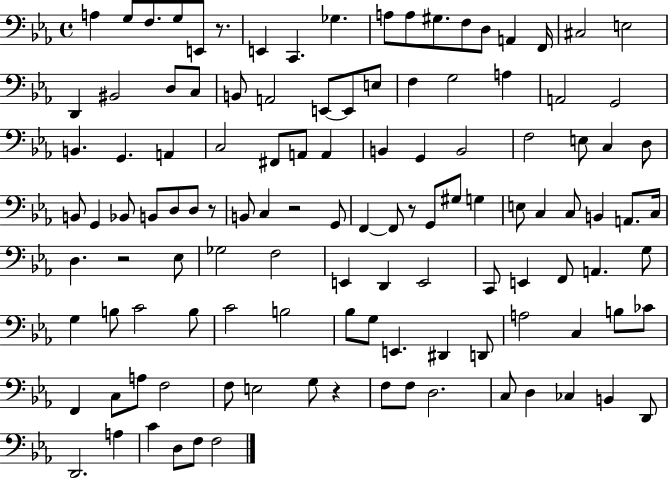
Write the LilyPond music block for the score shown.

{
  \clef bass
  \time 4/4
  \defaultTimeSignature
  \key ees \major
  a4 g8 f8. g8 e,8 r8. | e,4 c,4. ges4. | a8 a8 gis8. f8 d8 a,4 f,16 | cis2 e2 | \break d,4 bis,2 d8 c8 | b,8 a,2 e,8~ e,8 e8 | f4 g2 a4 | a,2 g,2 | \break b,4. g,4. a,4 | c2 fis,8 a,8 a,4 | b,4 g,4 b,2 | f2 e8 c4 d8 | \break b,8 g,4 bes,8 b,8 d8 d8 r8 | b,8 c4 r2 g,8 | f,4~ f,8 r8 g,8 gis8 g4 | e8 c4 c8 b,4 a,8. c16 | \break d4. r2 ees8 | ges2 f2 | e,4 d,4 e,2 | c,8 e,4 f,8 a,4. g8 | \break g4 b8 c'2 b8 | c'2 b2 | bes8 g8 e,4. dis,4 d,8 | a2 c4 b8 ces'8 | \break f,4 c8 a8 f2 | f8 e2 g8 r4 | f8 f8 d2. | c8 d4 ces4 b,4 d,8 | \break d,2. a4 | c'4 d8 f8 f2 | \bar "|."
}